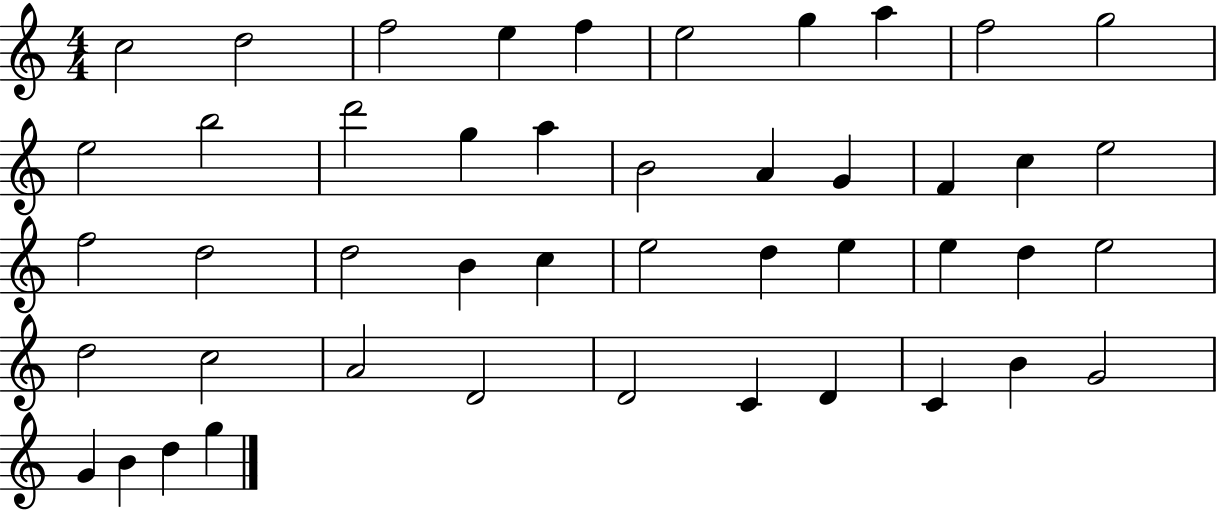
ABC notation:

X:1
T:
M:4/4
L:1/8
K:C
c4 d4 | f4 e2 f2 | e4 g2 a2 | f4 g4 |
e4 b4 | d'4 g2 a2 | B4 A2 G2 | F2 c2 e4 |
f4 d4 | d4 B2 c2 | e4 d2 e2 | e2 d2 e4 |
d4 c4 | A4 D4 | D4 C2 D2 | C2 B2 G4 |
G2 B2 d2 g2 |]